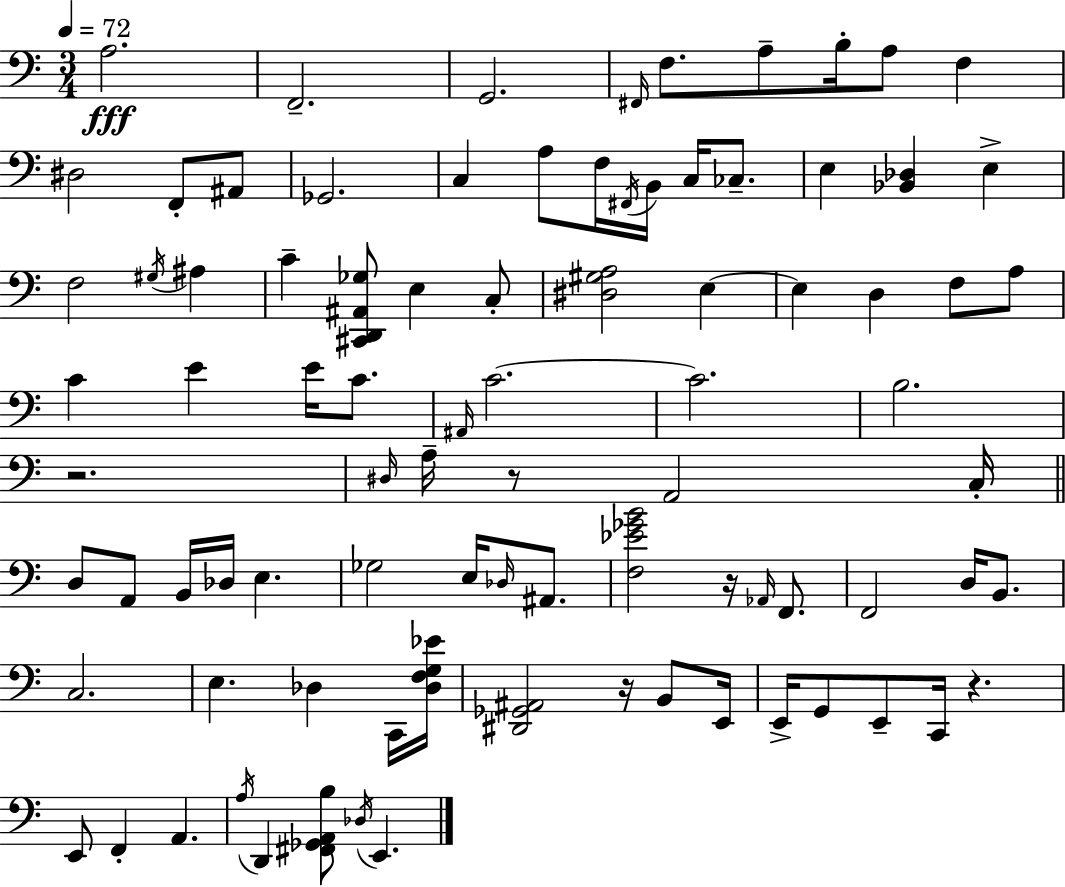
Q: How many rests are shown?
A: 5